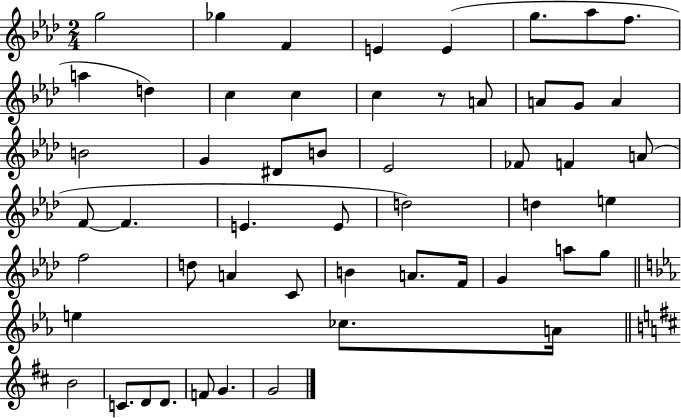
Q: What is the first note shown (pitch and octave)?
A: G5